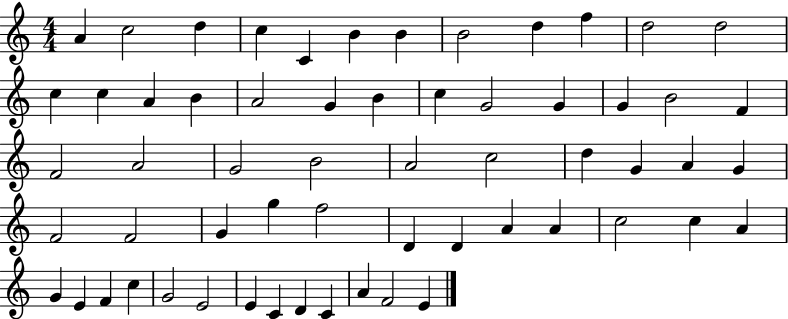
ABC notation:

X:1
T:
M:4/4
L:1/8
K:C
A2 c4 d2 | c2 C2 B2 B2 | B4 d2 f2 | d4 d4 |
c2 c2 A2 B2 | A4 G2 B2 | c2 G4 G2 | G2 B4 F2 |
F4 A4 | G4 B4 | A4 c4 | d2 G2 A2 G2 |
F4 F4 | G2 g2 f4 | D2 D2 A2 A2 | c4 c2 A2 |
G2 E2 F2 c2 | G4 E4 | E2 C2 D2 C2 | A2 F4 E2 |]